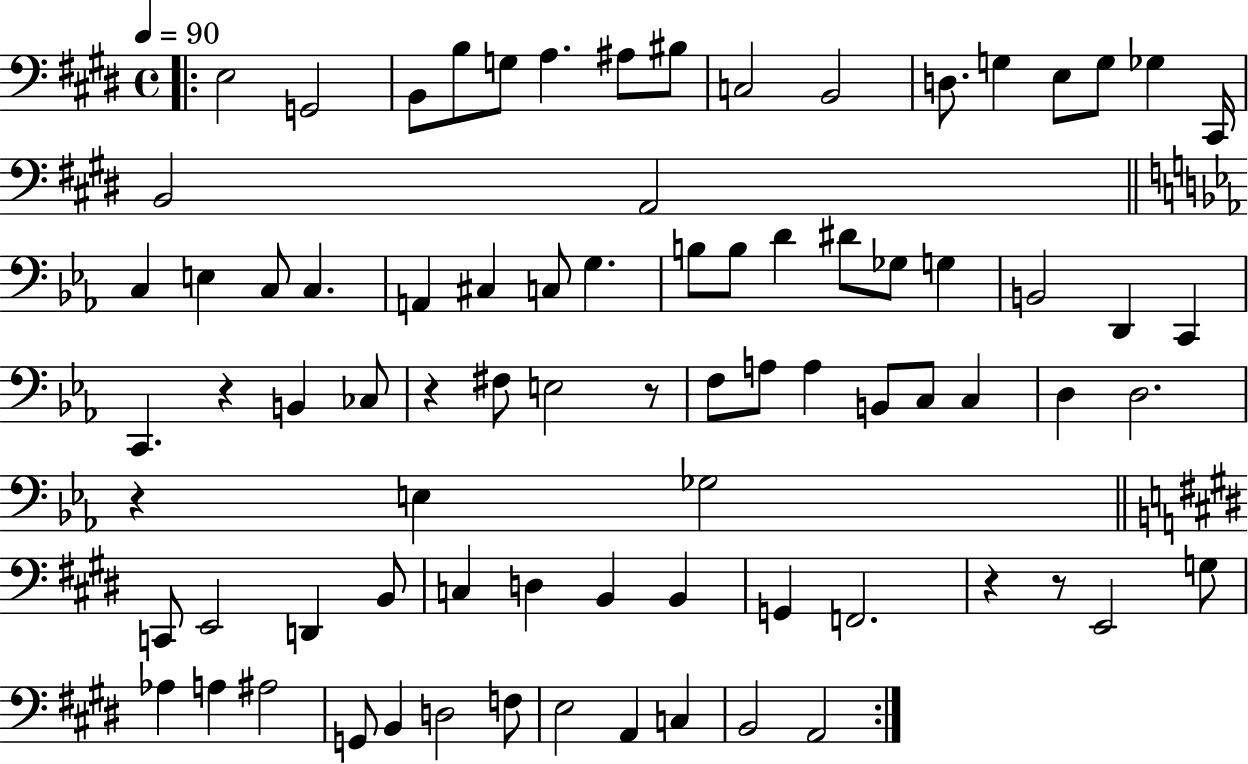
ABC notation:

X:1
T:
M:C
L:1/8
Q:1/4=90
K:E clef=bass
|: E,4 =G,,4 | B,, B, =G, A,3 ^A, ^B, | =C,4 B,,4 | =D,3/2 =G,2 E, =G, _G,2 C,,/2 |
B,,4 A,,4 ||
K:Eb clef=bass
C,2 =E,2 C, C,3 | =A,,2 ^C,2 =C, G,3 | =B, =B, D2 ^D _G, =G,2 | =B,,4 D,,2 C,,2 |
C,,3 z2 =B,,2 _C, | z2 ^F, =E,4 z | F, =A, =A,2 =B,, C, C,2 | D,2 D,6 |
z2 =E,2 _G,4 ||
K:E clef=bass
=C,, E,,4 =D,,2 B,, | =C,2 =D,2 B,,2 B,,2 | =G,,2 =F,,6 | z2 z E,,4 =G, |
_A,2 =A,2 ^A,4 | =G,, B,,2 =D,4 =F, | E,4 A,,2 =C,2 | B,,4 A,,4 :|